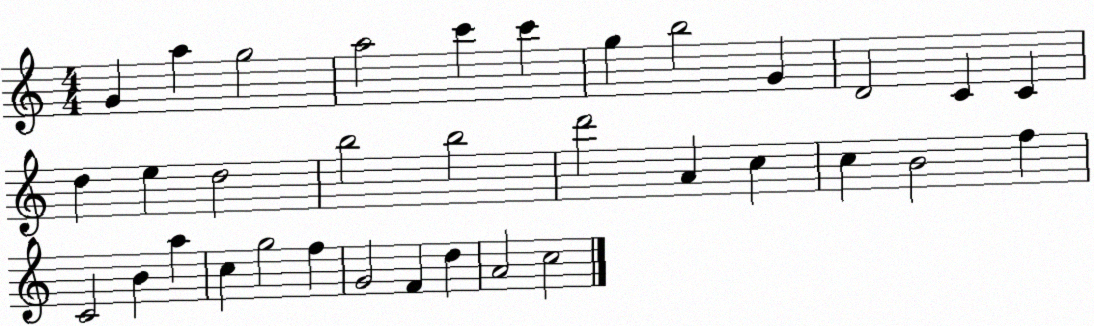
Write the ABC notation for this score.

X:1
T:
M:4/4
L:1/8
K:C
G2 a2 g4 | a4 c'2 c'2 | g2 b4 G2 | D4 C2 C2 |
d2 e2 d4 | b4 b4 | d'4 A2 c2 | c2 B4 f2 |
C4 B2 a2 | c2 g4 f2 | G4 F2 d2 | A4 c4 |]